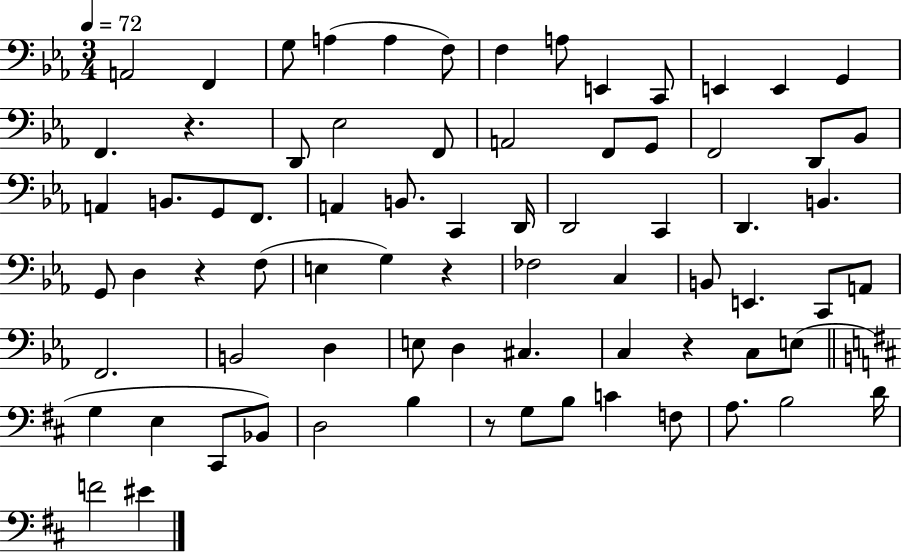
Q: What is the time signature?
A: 3/4